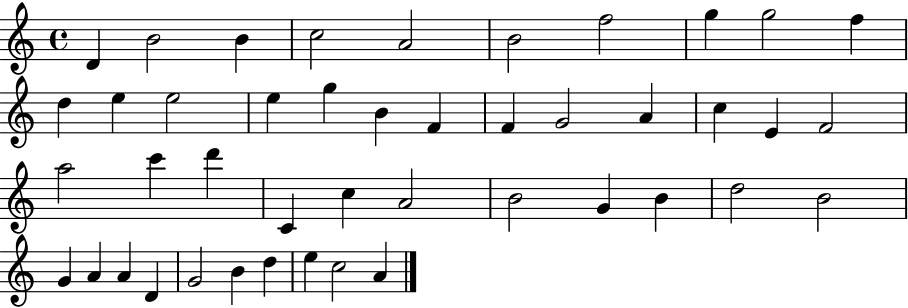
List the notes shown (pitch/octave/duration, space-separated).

D4/q B4/h B4/q C5/h A4/h B4/h F5/h G5/q G5/h F5/q D5/q E5/q E5/h E5/q G5/q B4/q F4/q F4/q G4/h A4/q C5/q E4/q F4/h A5/h C6/q D6/q C4/q C5/q A4/h B4/h G4/q B4/q D5/h B4/h G4/q A4/q A4/q D4/q G4/h B4/q D5/q E5/q C5/h A4/q